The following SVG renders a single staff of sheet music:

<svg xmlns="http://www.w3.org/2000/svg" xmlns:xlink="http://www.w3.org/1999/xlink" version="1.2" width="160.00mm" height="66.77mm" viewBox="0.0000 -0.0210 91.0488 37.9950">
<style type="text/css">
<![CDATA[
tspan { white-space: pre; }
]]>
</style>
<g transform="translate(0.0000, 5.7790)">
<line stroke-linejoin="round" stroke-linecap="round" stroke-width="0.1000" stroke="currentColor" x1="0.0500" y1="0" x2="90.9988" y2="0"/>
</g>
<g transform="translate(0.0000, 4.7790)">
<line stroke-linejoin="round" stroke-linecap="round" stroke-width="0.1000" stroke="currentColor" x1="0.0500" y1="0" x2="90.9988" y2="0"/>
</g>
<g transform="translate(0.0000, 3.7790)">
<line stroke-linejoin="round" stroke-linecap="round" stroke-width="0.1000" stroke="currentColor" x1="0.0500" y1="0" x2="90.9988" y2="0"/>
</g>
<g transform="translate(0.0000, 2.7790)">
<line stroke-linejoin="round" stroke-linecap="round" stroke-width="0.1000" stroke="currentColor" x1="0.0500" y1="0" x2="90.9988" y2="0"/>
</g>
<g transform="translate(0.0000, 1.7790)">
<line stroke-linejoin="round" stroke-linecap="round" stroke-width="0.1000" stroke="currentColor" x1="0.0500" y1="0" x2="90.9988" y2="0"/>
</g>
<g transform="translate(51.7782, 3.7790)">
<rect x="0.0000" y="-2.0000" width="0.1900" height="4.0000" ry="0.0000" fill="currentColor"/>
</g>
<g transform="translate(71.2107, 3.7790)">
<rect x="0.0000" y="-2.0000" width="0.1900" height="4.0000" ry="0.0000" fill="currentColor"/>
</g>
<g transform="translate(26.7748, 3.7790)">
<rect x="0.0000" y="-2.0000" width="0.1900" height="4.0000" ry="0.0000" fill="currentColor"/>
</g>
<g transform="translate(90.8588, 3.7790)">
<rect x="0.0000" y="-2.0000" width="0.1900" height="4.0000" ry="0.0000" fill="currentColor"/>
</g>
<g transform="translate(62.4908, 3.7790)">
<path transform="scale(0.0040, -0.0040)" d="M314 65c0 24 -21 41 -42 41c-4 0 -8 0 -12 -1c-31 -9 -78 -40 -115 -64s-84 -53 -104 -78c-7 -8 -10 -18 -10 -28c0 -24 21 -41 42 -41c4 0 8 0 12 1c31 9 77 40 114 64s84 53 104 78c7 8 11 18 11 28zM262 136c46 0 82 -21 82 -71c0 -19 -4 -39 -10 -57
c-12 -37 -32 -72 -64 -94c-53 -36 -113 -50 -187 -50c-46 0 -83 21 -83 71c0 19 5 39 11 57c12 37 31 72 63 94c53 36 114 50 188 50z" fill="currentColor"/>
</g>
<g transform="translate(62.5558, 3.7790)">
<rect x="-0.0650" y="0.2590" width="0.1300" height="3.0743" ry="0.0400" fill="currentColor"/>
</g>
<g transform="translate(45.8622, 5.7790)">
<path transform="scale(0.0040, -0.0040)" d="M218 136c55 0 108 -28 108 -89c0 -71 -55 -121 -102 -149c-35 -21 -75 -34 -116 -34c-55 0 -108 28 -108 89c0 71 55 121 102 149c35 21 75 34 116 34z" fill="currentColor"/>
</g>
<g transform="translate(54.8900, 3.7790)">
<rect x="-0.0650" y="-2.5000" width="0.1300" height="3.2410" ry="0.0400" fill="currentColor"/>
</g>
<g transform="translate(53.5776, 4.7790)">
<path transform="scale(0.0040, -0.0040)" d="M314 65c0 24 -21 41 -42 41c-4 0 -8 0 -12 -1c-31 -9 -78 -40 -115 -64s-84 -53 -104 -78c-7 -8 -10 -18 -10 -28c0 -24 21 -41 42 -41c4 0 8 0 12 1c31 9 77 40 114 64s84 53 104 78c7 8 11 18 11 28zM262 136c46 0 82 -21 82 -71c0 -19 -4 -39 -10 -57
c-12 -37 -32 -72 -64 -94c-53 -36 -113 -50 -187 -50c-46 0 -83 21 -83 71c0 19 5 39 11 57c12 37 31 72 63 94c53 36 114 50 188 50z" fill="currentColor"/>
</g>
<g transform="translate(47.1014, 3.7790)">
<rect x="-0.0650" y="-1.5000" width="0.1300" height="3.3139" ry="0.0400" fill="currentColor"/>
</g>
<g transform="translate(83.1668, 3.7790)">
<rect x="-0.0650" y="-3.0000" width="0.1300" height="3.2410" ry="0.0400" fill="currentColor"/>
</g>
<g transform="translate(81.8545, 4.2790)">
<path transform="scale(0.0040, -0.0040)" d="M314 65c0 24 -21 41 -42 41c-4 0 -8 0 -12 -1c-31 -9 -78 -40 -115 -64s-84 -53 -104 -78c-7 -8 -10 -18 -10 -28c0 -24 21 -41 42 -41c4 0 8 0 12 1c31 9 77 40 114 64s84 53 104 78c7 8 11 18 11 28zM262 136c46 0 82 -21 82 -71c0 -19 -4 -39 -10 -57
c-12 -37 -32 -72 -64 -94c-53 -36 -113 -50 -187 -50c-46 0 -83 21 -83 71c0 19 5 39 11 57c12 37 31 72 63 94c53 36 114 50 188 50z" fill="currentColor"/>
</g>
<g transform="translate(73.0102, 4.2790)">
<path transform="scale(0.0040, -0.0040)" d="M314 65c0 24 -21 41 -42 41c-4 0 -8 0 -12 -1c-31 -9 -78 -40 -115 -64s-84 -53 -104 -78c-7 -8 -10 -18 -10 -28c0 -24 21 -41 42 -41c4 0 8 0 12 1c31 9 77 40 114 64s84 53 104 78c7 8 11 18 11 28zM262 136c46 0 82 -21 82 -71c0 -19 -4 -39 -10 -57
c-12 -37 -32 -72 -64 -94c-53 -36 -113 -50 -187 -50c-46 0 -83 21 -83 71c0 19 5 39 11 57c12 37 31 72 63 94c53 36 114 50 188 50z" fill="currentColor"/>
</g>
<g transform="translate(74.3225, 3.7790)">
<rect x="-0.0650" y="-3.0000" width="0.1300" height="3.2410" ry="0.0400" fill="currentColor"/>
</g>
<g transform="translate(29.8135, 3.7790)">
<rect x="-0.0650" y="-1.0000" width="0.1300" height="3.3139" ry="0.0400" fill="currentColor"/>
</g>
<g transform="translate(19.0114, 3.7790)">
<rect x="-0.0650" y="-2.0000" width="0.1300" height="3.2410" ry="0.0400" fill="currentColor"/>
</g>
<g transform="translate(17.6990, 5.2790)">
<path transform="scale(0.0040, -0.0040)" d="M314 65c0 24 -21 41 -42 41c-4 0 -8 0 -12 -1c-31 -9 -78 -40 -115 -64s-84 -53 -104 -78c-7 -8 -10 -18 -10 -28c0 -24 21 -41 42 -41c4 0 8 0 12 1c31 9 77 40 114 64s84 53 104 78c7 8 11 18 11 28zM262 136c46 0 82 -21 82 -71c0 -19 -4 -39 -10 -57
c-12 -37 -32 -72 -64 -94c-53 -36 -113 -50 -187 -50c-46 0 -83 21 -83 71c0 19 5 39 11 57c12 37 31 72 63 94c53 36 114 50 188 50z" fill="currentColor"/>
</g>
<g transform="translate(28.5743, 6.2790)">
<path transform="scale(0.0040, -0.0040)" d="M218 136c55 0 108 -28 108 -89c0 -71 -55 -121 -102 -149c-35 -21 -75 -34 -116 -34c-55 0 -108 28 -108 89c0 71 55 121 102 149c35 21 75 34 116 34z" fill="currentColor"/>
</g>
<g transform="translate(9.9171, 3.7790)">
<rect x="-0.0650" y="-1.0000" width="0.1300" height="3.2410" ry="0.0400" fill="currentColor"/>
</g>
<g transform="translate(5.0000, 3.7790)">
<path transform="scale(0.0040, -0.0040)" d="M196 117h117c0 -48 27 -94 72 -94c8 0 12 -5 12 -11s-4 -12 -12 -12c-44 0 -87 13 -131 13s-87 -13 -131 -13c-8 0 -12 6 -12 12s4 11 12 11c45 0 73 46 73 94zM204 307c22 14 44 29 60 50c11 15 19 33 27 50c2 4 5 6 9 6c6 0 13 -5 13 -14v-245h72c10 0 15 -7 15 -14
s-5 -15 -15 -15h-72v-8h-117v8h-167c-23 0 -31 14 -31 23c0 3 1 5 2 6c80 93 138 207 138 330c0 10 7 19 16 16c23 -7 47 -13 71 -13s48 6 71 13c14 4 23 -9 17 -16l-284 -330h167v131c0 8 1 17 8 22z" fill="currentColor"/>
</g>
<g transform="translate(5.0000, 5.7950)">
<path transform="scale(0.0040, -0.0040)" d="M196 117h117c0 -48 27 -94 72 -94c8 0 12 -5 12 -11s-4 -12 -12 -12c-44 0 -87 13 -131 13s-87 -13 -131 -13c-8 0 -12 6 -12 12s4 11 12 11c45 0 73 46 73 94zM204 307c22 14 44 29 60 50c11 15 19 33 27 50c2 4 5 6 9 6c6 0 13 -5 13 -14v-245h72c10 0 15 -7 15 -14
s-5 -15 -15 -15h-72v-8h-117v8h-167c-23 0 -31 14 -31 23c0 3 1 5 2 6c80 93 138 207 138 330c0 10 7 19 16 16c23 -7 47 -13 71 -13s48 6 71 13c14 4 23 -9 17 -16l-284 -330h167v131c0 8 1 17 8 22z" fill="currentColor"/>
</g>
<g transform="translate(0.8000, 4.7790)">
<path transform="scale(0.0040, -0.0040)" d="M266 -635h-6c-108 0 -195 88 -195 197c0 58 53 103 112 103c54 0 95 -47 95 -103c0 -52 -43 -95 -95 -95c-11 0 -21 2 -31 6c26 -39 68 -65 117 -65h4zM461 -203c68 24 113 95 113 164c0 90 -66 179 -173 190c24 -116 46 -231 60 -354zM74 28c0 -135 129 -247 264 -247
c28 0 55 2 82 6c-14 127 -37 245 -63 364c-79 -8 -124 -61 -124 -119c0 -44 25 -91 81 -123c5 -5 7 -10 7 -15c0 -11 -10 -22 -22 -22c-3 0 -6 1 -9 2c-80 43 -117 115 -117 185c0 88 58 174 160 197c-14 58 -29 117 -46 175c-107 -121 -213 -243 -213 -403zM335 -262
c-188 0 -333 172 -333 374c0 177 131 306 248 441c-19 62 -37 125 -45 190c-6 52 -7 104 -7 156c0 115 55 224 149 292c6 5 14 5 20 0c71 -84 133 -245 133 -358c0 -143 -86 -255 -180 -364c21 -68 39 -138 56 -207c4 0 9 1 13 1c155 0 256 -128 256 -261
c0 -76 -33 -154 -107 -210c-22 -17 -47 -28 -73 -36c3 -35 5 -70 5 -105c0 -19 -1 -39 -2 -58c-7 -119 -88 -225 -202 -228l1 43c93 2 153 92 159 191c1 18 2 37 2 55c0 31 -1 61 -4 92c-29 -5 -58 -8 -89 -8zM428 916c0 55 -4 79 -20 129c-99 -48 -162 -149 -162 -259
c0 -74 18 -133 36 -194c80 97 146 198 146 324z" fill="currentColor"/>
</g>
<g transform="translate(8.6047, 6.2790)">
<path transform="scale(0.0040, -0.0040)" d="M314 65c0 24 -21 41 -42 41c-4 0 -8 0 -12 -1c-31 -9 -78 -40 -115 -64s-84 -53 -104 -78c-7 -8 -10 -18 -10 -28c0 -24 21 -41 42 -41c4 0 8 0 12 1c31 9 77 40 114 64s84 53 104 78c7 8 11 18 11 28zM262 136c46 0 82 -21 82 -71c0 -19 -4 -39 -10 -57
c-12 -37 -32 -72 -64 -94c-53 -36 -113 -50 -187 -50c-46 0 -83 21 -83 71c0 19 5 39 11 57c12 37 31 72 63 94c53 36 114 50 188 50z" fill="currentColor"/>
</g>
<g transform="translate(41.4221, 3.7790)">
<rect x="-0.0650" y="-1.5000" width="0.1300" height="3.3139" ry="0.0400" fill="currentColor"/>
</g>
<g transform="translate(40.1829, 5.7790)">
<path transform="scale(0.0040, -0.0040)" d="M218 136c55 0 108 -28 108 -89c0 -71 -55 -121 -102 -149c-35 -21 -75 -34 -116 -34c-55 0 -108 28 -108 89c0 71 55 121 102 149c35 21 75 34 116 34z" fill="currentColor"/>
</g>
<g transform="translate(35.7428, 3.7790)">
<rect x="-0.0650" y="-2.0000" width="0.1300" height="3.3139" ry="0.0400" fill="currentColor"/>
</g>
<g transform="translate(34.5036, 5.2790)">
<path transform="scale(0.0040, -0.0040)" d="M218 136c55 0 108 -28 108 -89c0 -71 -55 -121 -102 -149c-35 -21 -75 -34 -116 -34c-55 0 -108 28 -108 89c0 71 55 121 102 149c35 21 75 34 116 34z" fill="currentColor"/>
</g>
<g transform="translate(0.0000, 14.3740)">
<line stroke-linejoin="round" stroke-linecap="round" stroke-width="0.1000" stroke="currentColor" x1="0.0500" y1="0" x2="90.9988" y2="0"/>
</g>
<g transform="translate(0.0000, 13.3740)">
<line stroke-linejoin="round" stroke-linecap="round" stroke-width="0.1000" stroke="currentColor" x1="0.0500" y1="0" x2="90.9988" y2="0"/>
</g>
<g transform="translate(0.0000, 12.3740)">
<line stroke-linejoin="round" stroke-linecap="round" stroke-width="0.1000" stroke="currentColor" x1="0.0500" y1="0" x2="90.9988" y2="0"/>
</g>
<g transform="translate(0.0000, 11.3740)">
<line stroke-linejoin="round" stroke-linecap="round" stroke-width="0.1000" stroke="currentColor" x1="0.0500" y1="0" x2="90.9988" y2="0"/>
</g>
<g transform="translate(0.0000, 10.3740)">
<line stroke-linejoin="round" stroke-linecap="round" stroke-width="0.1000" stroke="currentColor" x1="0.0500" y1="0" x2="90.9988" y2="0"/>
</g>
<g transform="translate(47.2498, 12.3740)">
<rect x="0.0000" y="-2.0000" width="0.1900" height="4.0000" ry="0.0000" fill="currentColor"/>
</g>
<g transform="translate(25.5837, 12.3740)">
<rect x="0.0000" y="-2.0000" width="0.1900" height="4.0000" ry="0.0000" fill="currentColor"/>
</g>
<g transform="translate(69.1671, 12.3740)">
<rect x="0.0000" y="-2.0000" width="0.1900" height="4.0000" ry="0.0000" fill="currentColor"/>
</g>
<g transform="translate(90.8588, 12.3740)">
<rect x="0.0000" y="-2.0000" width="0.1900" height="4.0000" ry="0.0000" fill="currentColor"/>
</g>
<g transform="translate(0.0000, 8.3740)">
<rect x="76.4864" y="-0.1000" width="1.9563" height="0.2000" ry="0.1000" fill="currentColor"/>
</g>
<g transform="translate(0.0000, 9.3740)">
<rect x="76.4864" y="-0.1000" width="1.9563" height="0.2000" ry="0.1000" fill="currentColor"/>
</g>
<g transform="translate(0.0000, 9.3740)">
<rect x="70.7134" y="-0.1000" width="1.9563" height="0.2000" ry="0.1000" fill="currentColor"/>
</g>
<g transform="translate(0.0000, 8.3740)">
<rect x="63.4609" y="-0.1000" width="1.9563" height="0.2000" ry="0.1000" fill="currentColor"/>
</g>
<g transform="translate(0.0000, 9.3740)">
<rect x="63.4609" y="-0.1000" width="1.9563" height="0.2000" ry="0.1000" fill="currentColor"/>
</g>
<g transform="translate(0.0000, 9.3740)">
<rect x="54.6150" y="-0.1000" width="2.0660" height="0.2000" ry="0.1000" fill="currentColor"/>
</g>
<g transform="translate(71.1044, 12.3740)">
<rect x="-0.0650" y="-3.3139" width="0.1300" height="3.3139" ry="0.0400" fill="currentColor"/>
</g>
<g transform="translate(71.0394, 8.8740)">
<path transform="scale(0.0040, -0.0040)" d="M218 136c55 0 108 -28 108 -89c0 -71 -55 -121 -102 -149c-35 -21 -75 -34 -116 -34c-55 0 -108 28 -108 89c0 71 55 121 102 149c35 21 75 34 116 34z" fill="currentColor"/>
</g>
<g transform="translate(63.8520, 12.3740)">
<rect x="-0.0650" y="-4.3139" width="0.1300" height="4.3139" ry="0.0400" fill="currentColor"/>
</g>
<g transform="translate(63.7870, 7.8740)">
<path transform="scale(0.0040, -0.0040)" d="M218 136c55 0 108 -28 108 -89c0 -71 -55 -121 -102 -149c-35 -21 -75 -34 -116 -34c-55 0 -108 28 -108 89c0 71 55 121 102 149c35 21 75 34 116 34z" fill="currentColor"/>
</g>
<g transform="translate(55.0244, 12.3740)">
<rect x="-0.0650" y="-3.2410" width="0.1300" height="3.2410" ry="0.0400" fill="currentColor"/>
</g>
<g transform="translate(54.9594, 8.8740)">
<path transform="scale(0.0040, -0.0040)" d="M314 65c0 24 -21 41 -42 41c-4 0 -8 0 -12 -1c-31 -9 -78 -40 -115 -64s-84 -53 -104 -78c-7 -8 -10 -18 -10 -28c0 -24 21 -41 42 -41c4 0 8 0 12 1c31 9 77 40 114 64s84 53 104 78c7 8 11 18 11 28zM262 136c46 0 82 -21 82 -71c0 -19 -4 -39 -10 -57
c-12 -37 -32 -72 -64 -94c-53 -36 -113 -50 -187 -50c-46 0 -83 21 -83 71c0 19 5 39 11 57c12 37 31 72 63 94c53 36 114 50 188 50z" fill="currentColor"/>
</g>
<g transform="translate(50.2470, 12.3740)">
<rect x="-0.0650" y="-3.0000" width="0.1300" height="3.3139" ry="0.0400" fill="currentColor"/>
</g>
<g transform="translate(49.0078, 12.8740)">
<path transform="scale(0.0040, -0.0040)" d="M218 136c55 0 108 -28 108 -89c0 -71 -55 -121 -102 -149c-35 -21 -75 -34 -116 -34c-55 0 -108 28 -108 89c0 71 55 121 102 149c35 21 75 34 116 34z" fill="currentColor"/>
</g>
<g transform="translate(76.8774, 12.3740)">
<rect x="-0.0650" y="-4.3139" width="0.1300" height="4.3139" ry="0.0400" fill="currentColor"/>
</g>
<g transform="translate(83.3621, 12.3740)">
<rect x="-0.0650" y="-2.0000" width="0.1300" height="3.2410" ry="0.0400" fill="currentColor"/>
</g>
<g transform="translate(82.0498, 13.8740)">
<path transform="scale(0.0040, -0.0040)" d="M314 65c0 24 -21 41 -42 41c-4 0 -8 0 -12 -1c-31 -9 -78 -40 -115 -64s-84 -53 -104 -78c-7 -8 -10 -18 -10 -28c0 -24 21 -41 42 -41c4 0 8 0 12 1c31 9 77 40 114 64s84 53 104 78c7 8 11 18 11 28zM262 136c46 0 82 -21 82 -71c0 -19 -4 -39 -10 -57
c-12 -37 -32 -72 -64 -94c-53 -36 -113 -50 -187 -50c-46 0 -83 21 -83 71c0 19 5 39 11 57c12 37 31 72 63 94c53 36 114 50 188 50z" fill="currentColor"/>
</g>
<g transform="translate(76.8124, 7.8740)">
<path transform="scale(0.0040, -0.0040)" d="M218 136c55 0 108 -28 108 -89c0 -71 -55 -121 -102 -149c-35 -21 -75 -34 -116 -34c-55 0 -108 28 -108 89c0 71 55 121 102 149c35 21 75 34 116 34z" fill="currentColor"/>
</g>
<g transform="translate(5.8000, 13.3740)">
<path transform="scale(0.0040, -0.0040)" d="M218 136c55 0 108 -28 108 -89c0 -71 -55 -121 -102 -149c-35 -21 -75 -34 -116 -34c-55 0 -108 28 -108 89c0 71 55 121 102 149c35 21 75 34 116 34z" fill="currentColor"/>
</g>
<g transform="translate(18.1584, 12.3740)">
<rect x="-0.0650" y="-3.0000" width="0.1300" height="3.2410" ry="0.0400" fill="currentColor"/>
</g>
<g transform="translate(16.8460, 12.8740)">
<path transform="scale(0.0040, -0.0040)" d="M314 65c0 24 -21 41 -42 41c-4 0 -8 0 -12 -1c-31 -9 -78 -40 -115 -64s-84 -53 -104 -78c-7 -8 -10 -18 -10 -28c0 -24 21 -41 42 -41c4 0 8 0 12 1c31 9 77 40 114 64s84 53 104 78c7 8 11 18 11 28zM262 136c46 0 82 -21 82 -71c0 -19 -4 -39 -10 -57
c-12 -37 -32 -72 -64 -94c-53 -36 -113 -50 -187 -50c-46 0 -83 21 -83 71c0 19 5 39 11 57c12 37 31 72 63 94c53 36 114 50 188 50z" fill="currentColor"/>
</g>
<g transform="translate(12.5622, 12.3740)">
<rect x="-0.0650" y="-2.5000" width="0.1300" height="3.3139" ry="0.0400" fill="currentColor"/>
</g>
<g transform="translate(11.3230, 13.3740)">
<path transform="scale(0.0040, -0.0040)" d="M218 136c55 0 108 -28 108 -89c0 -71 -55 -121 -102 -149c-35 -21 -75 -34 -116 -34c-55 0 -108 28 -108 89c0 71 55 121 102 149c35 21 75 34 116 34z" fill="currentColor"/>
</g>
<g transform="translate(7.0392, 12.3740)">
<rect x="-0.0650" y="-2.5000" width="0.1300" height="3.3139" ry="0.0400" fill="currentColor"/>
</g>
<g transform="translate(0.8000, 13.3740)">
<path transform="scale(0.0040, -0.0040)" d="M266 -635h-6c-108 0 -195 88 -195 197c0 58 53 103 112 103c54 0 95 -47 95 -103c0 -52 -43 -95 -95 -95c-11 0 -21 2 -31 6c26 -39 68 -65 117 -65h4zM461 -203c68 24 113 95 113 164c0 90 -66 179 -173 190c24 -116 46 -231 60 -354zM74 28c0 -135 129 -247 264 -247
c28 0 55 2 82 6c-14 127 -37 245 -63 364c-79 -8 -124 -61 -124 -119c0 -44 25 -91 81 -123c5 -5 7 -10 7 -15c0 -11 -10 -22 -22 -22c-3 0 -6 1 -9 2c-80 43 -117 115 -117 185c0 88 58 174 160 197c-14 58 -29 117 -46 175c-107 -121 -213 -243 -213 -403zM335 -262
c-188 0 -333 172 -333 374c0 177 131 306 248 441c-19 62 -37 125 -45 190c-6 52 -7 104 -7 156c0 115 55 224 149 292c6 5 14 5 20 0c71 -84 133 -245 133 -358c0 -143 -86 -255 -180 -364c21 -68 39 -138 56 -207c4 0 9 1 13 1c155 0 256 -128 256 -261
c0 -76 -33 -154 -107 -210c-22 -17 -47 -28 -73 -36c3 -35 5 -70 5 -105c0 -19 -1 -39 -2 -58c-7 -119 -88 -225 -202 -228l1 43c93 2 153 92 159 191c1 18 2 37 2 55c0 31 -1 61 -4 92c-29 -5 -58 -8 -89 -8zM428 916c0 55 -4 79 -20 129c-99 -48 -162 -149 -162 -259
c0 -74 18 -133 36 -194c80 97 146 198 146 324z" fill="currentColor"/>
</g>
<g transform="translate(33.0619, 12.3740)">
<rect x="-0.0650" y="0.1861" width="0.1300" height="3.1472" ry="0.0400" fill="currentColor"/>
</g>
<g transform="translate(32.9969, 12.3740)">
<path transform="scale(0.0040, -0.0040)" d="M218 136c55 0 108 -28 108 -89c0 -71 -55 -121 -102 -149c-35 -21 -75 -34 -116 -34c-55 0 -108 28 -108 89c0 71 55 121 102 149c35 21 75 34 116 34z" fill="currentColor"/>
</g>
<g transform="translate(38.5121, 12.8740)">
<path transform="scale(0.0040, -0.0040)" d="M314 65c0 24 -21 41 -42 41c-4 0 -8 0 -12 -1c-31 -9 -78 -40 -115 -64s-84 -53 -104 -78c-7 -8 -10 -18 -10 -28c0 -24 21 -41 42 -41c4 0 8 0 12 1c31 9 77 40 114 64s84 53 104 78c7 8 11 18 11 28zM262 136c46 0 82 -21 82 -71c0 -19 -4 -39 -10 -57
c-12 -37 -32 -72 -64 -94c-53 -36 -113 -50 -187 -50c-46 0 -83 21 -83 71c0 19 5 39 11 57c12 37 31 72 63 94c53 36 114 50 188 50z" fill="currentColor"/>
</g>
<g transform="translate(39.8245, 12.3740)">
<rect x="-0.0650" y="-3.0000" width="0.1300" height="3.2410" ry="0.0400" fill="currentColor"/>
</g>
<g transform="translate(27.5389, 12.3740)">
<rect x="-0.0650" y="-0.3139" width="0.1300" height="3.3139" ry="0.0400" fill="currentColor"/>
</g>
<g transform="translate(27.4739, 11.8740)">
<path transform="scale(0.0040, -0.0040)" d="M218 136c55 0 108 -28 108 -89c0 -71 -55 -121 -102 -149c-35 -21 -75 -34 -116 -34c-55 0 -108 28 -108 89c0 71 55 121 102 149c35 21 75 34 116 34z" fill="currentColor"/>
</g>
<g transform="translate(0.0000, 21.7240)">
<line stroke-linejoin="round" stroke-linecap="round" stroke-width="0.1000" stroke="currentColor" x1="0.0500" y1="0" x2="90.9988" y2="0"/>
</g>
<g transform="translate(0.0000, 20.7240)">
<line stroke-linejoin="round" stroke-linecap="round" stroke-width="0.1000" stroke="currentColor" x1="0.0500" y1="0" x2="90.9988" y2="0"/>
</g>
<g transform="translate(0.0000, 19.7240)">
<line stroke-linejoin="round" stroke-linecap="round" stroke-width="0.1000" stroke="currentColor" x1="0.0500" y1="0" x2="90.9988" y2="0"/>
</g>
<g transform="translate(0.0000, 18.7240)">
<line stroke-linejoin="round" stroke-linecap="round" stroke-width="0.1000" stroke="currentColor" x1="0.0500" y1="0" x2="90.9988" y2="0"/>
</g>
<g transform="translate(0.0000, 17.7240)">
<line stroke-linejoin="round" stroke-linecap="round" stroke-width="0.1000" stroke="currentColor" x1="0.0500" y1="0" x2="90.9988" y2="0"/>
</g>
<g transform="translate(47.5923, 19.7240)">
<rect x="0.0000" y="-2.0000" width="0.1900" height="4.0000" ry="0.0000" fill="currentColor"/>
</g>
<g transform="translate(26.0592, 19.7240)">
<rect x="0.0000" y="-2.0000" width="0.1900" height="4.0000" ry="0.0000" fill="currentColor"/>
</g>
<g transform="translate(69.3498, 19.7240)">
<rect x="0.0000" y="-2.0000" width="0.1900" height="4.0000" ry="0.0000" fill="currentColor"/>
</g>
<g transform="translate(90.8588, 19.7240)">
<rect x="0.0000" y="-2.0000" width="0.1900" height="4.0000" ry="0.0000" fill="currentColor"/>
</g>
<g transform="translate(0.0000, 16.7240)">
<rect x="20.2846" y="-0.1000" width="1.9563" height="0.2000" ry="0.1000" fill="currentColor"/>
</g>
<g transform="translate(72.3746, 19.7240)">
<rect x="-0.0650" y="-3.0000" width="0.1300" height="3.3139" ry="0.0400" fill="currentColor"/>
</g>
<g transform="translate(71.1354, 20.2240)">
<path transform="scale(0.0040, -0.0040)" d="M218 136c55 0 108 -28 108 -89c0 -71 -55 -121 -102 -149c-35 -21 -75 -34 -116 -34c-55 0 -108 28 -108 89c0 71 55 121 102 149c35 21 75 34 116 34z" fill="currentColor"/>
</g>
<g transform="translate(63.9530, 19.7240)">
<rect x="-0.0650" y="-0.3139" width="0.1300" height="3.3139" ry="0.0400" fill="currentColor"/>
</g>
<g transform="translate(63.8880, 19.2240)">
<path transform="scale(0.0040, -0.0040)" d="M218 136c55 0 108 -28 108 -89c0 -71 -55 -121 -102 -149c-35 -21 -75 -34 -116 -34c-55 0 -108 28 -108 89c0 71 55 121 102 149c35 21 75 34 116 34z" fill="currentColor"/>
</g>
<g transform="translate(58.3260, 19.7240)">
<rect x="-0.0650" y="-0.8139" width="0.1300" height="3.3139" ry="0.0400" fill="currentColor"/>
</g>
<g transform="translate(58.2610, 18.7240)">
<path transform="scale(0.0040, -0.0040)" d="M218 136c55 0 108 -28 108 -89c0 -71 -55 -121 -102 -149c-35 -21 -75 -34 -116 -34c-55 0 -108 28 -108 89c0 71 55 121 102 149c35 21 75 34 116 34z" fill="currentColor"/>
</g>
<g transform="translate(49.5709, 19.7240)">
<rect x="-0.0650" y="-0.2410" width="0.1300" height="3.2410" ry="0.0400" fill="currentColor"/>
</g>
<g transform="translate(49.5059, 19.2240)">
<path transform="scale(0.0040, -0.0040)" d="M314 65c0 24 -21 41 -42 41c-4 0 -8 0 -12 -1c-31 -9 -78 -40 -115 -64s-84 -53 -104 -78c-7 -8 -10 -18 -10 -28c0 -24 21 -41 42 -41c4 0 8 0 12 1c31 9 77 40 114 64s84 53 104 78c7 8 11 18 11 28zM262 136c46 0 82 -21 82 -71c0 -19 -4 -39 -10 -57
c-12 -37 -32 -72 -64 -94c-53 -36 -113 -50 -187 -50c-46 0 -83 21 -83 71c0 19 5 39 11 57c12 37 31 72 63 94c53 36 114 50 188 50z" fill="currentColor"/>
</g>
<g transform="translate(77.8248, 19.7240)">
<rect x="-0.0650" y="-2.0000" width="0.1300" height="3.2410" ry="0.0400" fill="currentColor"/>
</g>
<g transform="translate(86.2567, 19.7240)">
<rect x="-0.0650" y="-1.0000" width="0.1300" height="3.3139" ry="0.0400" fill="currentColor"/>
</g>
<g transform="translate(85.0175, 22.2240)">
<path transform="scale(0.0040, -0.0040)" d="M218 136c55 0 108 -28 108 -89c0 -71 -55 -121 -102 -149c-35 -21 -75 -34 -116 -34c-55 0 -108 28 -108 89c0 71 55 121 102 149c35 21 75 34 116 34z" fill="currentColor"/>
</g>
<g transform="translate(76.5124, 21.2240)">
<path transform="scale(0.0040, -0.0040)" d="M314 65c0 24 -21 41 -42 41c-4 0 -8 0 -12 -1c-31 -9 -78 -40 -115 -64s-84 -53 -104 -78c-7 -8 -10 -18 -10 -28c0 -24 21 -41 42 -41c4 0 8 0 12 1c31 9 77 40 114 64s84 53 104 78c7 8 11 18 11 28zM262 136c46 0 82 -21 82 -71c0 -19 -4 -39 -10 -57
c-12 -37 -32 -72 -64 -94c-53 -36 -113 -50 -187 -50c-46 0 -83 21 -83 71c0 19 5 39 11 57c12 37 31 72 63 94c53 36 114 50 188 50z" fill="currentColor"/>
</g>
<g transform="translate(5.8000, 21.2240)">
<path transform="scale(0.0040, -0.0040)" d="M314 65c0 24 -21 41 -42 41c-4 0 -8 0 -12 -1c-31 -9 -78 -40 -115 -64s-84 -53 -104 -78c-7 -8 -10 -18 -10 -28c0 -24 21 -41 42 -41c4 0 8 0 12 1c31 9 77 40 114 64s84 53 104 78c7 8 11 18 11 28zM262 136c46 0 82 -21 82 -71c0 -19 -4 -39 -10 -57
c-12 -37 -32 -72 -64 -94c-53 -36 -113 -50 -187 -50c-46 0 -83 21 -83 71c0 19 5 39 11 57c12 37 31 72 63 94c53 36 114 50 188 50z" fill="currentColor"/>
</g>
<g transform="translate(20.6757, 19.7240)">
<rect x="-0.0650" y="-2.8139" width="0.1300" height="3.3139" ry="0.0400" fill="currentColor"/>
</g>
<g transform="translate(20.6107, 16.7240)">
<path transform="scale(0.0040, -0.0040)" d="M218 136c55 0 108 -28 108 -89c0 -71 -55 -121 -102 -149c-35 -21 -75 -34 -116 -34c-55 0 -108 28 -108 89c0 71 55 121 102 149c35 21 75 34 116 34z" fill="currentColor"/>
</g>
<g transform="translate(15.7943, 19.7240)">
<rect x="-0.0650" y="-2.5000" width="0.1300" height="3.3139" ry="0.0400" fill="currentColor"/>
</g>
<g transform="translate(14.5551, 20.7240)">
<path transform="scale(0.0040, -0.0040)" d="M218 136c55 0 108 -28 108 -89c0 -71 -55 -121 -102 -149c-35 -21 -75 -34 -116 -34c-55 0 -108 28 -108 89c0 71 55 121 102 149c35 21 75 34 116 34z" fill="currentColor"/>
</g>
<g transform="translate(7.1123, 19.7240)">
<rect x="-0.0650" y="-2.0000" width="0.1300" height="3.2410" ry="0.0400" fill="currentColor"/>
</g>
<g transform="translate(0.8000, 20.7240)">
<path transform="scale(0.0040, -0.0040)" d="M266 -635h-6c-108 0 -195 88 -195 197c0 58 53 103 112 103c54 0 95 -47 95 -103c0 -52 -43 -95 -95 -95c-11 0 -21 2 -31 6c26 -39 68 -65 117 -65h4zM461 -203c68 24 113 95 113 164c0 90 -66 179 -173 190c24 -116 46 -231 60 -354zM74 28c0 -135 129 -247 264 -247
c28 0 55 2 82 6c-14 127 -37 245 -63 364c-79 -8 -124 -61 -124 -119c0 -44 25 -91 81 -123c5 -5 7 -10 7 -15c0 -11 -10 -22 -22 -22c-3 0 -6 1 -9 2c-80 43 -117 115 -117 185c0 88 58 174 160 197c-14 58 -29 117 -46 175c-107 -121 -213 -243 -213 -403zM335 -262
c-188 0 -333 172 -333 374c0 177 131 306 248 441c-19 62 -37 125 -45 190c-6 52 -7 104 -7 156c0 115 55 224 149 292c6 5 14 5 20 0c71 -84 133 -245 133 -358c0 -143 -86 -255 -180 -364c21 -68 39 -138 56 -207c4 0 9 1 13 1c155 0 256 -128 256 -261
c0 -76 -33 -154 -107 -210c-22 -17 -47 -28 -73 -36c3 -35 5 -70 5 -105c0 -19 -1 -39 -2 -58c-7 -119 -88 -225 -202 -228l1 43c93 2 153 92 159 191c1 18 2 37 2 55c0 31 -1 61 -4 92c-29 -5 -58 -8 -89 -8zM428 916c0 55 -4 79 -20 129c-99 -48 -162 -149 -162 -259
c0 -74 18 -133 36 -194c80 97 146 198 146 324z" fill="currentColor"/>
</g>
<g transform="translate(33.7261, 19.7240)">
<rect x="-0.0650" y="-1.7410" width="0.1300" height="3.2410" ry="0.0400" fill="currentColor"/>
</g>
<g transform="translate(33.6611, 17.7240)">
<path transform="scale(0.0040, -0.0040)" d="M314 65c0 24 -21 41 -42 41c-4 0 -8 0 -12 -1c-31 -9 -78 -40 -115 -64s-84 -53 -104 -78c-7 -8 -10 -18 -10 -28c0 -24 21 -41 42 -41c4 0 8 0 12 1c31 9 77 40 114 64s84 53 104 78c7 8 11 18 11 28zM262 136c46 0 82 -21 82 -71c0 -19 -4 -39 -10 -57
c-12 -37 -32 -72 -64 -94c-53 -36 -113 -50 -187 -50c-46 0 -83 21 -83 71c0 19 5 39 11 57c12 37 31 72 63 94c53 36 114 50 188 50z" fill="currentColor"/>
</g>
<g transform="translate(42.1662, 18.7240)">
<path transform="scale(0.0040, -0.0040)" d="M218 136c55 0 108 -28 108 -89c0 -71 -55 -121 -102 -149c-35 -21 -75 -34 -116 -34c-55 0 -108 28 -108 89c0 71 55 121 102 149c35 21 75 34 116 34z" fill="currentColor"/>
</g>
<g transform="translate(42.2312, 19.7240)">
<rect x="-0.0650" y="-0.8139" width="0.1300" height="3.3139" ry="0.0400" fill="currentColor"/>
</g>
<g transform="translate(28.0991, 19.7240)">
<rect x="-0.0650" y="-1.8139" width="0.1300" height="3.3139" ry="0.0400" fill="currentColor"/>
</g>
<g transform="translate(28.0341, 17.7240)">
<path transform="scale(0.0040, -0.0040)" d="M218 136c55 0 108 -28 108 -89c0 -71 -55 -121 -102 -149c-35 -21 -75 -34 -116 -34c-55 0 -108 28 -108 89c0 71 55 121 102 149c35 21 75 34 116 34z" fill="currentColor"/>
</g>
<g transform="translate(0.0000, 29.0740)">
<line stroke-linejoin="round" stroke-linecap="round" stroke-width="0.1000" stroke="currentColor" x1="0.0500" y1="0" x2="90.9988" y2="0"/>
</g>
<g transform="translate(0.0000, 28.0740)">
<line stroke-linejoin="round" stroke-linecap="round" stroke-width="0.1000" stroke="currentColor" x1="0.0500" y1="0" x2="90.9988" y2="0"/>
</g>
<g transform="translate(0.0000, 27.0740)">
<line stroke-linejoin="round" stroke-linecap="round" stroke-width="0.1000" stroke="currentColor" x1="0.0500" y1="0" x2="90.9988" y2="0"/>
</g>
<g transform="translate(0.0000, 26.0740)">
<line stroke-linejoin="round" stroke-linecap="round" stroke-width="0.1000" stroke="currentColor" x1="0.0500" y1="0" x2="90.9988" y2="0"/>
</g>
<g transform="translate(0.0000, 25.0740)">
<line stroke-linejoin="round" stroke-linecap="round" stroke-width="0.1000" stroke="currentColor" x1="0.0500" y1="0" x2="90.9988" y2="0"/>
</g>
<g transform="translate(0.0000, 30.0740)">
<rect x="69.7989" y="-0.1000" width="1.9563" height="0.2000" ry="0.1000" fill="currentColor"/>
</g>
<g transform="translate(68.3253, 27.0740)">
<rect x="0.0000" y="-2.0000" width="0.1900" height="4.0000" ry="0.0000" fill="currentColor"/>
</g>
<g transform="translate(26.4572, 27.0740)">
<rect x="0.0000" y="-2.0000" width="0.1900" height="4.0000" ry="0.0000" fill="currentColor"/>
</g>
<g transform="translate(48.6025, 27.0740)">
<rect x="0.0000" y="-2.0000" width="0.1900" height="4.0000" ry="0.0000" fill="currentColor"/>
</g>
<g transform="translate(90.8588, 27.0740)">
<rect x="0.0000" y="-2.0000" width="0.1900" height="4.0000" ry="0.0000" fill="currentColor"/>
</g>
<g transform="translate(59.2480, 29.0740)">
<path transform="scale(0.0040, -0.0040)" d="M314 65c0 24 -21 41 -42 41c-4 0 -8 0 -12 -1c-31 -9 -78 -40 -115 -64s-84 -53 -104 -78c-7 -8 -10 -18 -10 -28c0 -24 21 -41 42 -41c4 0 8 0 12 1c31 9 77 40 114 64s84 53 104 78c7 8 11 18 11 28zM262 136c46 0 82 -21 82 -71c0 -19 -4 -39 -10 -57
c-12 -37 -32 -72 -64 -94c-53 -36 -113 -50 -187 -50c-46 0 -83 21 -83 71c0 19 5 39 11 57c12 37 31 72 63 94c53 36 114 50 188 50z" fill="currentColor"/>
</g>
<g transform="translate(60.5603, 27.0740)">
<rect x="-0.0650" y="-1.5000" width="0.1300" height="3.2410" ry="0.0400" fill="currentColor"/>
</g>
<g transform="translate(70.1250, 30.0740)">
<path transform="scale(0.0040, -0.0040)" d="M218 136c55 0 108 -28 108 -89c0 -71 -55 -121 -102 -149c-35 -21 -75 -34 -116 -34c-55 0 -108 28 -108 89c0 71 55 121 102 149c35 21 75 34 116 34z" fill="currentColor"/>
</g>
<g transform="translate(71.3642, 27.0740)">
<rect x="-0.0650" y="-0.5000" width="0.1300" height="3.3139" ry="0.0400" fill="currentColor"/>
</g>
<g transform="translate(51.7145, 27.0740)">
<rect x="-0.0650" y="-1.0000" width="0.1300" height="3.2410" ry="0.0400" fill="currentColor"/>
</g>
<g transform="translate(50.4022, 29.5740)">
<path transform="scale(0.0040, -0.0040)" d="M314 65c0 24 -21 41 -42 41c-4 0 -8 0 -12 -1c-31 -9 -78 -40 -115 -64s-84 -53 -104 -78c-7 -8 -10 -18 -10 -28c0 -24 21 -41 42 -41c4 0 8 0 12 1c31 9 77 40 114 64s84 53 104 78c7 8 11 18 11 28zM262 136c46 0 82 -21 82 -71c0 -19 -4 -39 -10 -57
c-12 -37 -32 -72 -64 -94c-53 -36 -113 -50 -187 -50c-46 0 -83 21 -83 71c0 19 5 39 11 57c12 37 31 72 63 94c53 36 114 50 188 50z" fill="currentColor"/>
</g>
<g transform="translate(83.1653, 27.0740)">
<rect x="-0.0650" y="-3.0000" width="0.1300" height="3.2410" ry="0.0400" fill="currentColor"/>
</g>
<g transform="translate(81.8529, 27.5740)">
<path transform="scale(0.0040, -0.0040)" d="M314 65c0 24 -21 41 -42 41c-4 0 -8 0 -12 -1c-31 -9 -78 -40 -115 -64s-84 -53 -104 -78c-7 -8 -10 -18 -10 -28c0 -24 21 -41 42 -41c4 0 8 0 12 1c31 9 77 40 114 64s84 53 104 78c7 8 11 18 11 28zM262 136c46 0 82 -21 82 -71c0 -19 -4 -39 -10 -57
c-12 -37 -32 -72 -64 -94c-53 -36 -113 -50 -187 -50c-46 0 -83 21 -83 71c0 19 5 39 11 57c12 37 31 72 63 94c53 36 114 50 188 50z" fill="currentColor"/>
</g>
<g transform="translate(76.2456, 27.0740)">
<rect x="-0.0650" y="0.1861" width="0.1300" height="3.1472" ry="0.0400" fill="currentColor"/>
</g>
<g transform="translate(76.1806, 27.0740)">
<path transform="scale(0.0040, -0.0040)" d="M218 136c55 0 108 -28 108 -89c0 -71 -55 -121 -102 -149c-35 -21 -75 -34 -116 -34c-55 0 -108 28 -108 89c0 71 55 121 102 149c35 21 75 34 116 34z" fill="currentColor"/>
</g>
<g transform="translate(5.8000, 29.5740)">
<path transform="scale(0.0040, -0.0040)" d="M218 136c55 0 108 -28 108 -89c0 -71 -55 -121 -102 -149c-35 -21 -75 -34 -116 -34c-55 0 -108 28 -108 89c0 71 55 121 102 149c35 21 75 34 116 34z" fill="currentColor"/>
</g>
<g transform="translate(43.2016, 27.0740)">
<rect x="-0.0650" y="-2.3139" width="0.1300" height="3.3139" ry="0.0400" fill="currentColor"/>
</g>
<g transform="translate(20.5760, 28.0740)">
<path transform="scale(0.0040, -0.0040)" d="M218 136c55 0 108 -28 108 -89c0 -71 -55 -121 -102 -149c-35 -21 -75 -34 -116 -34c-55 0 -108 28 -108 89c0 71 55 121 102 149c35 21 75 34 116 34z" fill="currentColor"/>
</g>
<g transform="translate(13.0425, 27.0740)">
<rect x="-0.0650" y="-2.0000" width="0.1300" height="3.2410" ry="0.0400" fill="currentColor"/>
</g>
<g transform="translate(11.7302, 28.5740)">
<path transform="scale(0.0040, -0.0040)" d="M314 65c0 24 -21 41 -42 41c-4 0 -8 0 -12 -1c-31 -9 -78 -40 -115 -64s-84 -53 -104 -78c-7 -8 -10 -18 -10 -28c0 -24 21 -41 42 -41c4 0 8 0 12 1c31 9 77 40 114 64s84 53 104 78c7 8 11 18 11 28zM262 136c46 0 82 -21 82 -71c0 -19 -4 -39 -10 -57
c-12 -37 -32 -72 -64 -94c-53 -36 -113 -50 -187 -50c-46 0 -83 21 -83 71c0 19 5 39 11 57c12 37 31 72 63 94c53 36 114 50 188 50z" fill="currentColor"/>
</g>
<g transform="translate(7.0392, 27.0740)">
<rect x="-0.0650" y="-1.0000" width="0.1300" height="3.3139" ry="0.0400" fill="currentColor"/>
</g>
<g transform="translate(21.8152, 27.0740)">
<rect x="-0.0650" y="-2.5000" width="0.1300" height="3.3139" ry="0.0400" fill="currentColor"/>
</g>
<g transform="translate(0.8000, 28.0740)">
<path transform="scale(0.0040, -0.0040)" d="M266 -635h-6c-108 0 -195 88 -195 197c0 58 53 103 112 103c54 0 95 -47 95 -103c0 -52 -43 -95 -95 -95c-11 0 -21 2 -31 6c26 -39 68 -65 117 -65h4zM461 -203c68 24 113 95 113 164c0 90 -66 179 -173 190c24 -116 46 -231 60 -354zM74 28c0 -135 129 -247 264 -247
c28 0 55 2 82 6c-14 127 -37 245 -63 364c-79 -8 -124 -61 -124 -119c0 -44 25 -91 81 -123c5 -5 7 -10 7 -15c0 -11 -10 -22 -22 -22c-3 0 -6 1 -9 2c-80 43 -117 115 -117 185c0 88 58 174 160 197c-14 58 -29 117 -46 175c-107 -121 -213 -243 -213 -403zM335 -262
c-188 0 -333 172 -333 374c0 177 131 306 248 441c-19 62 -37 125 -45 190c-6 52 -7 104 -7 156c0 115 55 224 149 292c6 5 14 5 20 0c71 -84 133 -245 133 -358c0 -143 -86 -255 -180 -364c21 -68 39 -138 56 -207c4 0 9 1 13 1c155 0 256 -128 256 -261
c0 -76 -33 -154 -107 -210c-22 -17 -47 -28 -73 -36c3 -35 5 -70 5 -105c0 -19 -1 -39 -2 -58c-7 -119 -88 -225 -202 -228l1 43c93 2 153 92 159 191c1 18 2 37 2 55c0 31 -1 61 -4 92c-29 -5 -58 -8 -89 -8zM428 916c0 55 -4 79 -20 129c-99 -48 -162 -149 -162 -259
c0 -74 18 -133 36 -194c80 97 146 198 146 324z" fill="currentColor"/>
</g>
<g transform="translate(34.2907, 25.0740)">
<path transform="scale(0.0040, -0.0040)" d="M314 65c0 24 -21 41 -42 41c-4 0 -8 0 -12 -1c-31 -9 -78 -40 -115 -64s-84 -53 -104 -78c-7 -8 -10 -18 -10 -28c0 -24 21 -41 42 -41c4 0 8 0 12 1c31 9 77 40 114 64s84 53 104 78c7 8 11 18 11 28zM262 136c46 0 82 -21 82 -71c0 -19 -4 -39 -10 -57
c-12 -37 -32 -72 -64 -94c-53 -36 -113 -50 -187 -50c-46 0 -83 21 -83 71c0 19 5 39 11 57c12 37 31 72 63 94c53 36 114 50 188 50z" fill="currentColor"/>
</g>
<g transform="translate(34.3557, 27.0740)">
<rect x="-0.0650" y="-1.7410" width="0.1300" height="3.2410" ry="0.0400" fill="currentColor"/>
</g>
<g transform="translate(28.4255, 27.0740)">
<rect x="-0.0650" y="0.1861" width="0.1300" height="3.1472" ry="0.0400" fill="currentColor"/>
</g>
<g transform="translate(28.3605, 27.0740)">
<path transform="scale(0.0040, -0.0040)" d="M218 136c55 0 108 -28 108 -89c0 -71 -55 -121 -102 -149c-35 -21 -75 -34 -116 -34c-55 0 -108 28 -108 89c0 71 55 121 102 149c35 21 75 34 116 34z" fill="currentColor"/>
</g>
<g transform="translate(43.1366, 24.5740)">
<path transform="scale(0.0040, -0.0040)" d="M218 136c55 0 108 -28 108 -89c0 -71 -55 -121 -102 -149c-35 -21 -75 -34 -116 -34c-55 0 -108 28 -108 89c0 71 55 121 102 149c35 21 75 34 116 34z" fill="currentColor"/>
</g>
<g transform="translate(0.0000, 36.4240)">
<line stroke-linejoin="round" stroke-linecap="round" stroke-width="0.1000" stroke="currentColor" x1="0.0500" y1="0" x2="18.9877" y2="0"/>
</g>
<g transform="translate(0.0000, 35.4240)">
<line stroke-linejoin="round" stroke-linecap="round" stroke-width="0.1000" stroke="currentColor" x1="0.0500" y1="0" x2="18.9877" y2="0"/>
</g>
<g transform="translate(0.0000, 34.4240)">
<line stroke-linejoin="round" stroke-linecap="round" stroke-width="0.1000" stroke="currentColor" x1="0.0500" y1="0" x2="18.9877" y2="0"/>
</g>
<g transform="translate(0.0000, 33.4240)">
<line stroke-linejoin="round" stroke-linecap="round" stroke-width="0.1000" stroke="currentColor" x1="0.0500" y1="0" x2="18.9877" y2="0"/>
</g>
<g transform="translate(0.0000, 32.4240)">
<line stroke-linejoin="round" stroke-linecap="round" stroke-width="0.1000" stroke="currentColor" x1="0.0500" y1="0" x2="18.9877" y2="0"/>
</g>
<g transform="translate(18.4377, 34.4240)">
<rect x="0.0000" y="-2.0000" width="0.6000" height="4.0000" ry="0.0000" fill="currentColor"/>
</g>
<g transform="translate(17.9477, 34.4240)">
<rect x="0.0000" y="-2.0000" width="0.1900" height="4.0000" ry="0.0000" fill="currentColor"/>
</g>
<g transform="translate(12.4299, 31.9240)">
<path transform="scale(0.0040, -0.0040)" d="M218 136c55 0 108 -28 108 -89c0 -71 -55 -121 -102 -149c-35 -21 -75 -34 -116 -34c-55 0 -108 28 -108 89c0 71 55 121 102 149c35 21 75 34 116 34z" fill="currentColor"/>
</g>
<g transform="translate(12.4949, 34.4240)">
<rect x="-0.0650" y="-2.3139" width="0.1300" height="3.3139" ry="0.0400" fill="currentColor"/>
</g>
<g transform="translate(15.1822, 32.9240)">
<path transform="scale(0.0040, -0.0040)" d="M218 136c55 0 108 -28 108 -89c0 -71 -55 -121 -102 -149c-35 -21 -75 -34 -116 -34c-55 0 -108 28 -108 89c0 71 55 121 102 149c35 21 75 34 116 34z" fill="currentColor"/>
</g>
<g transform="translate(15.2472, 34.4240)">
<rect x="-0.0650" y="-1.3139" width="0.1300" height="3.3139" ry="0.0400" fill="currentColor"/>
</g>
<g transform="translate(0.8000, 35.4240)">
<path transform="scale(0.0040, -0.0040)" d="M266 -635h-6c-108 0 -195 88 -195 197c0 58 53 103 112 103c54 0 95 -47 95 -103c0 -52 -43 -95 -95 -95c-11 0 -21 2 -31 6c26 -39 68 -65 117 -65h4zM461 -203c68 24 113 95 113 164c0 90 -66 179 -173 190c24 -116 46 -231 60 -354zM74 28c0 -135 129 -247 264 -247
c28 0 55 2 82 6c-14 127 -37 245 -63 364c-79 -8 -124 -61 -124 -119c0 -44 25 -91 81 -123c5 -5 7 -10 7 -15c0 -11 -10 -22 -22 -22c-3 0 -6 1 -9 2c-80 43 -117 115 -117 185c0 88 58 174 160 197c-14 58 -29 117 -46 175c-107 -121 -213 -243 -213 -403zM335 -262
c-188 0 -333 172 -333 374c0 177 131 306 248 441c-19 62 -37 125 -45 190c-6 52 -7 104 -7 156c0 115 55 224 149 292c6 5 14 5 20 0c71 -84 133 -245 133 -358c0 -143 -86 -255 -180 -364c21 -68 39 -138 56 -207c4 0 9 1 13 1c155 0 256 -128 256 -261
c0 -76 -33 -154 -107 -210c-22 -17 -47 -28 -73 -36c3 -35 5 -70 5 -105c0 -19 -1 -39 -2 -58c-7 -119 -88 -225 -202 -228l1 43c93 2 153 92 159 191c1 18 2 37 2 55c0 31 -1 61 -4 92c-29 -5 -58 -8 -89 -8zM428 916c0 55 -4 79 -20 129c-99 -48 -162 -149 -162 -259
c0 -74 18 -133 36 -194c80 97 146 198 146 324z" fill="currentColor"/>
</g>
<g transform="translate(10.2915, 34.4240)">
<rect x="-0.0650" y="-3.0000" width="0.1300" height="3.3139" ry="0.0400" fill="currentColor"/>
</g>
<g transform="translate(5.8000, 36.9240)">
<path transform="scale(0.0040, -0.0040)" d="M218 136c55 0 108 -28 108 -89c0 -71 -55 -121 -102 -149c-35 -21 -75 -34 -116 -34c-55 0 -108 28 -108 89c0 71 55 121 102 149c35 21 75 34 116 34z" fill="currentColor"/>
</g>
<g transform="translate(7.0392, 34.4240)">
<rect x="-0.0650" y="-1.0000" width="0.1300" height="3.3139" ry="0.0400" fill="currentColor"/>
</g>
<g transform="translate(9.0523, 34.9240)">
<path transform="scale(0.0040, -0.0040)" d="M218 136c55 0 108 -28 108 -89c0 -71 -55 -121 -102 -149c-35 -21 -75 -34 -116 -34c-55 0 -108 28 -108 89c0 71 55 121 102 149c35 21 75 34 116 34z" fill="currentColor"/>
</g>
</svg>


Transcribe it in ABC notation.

X:1
T:
M:4/4
L:1/8
K:C
D4 F4 | D2 F2 E2 E2 | G4 B4 | A4 A4 |
G2 G2 A4 | c2 B2 A4 | A2 b4 d'2 | b2 d'2 F4 |
F4 G2 a2 | f2 f4 d2 | c4 d2 c2 | A2 F4 D2 |
D2 F4 G2 | B2 f4 g2 | D4 E4 | C2 B2 A4 |
D2 A2 g2 e2 |]